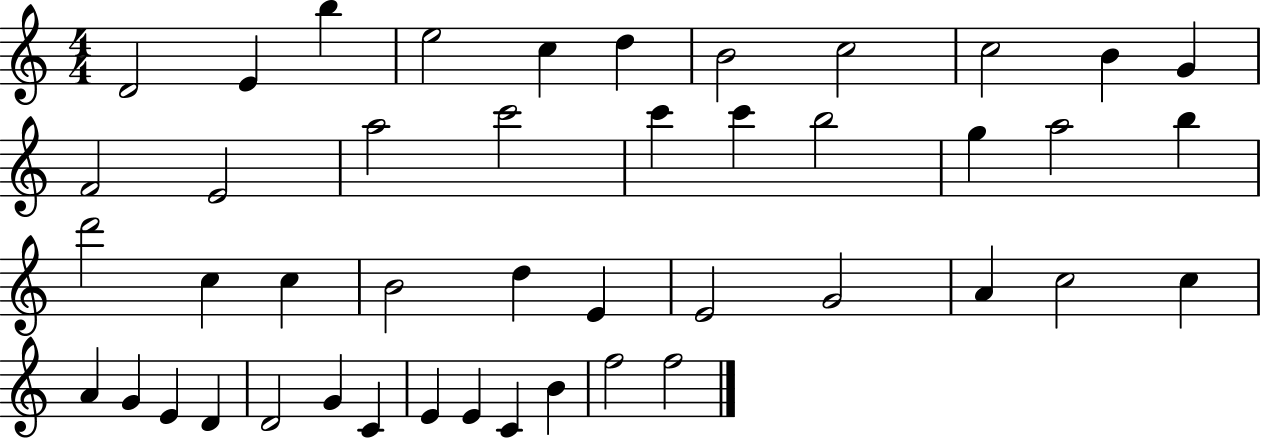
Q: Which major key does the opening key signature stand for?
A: C major